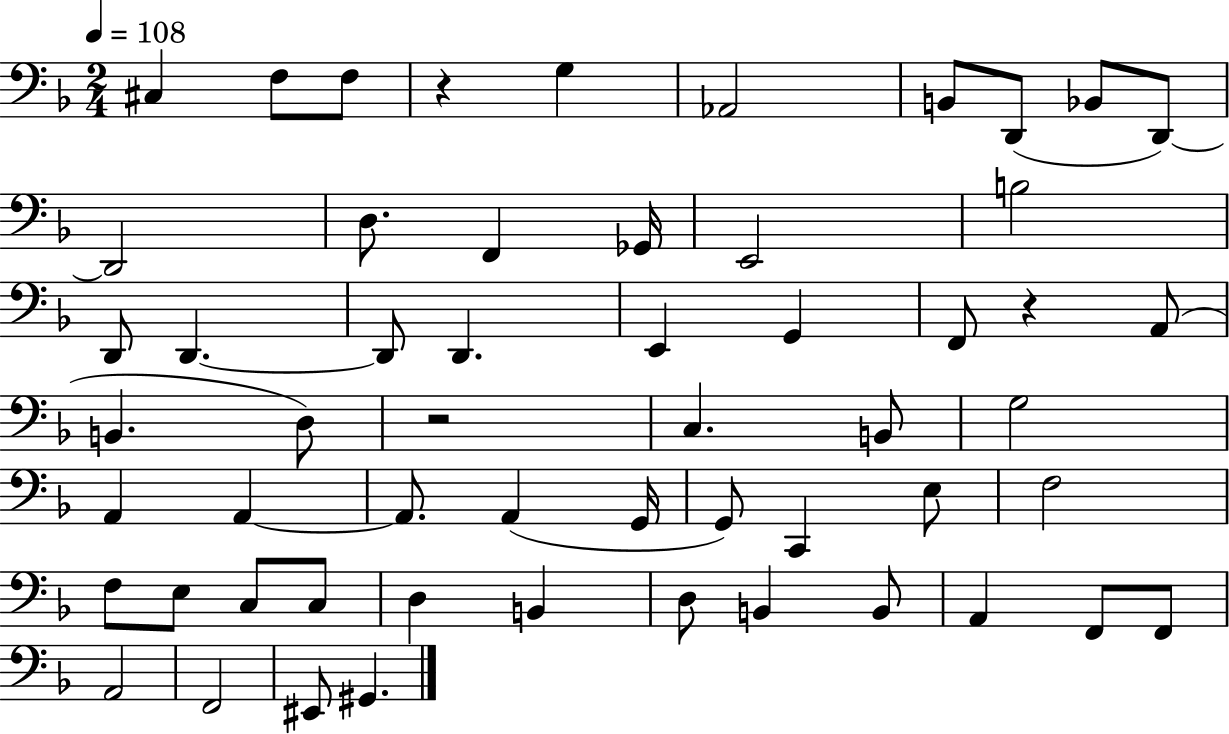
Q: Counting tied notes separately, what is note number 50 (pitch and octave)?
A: A2